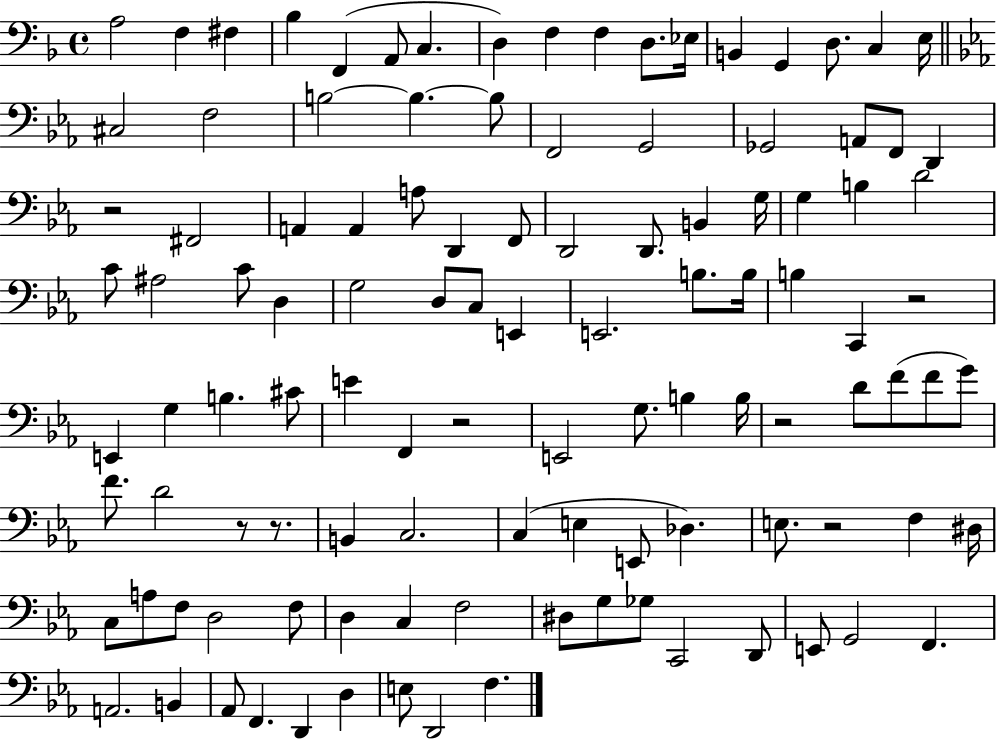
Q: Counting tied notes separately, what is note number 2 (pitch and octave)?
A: F3